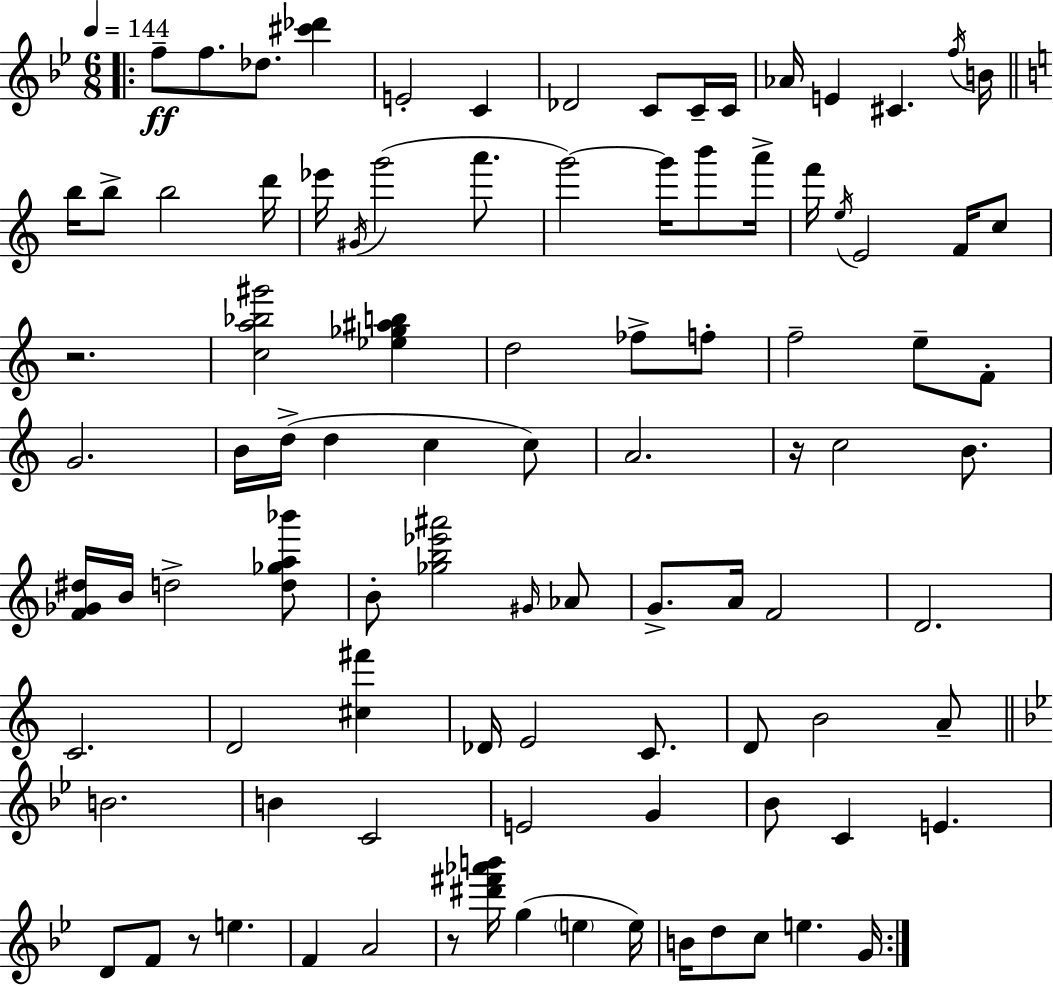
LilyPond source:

{
  \clef treble
  \numericTimeSignature
  \time 6/8
  \key bes \major
  \tempo 4 = 144
  \repeat volta 2 { \bar ".|:" f''8--\ff f''8. des''8. <cis''' des'''>4 | e'2-. c'4 | des'2 c'8 c'16-- c'16 | aes'16 e'4 cis'4. \acciaccatura { f''16 } b'16 | \break \bar "||" \break \key c \major b''16 b''8-> b''2 d'''16 | ees'''16 \acciaccatura { gis'16 } g'''2( a'''8. | g'''2~) g'''16 b'''8 a'''16-> | f'''16 \acciaccatura { e''16 } e'2 f'16 c''8 | \break r2. | <c'' a'' bes'' gis'''>2 <ees'' ges'' ais'' b''>4 | d''2 fes''8-> f''8-. | f''2-- e''8-- f'8-. | \break g'2. | b'16 d''16->( d''4 c''4 c''8) | a'2. | r16 c''2 b'8. | \break <f' ges' dis''>16 b'16 d''2-> <d'' ges'' a'' bes'''>8 | b'8-. <ges'' b'' ees''' ais'''>2 \grace { gis'16 } aes'8 | g'8.-> a'16 f'2 | d'2. | \break c'2. | d'2 <cis'' fis'''>4 | des'16 e'2 c'8. | d'8 b'2 a'8-- | \break \bar "||" \break \key bes \major b'2. | b'4 c'2 | e'2 g'4 | bes'8 c'4 e'4. | \break d'8 f'8 r8 e''4. | f'4 a'2 | r8 <dis''' fis''' aes''' b'''>16 g''4( \parenthesize e''4 e''16) | b'16 d''8 c''8 e''4. g'16 | \break }
}